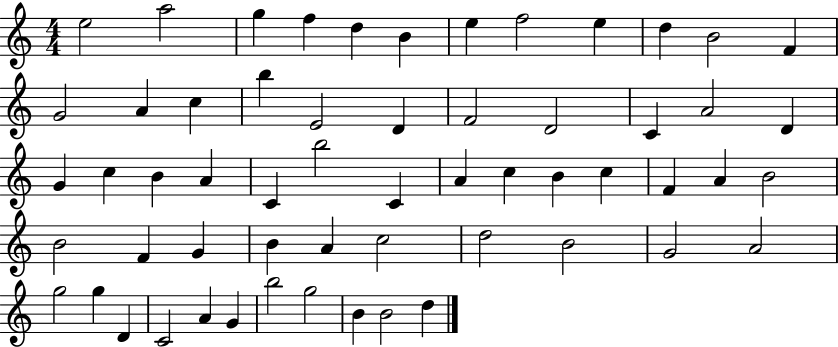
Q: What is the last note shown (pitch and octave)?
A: D5